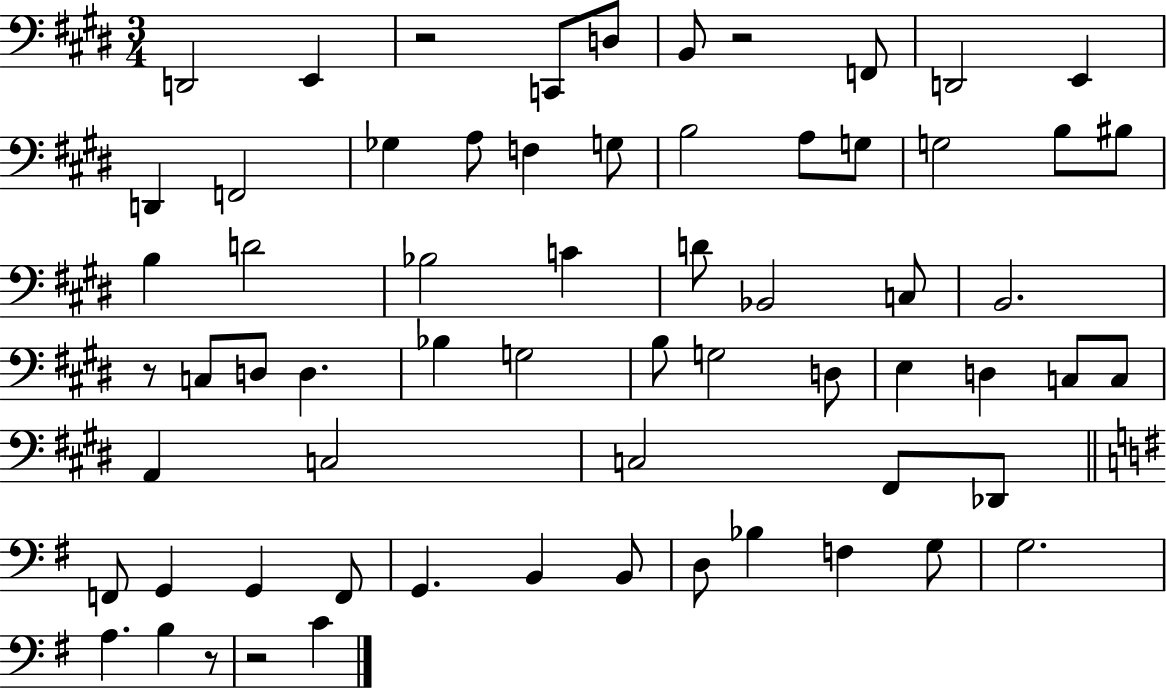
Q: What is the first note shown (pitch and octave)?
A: D2